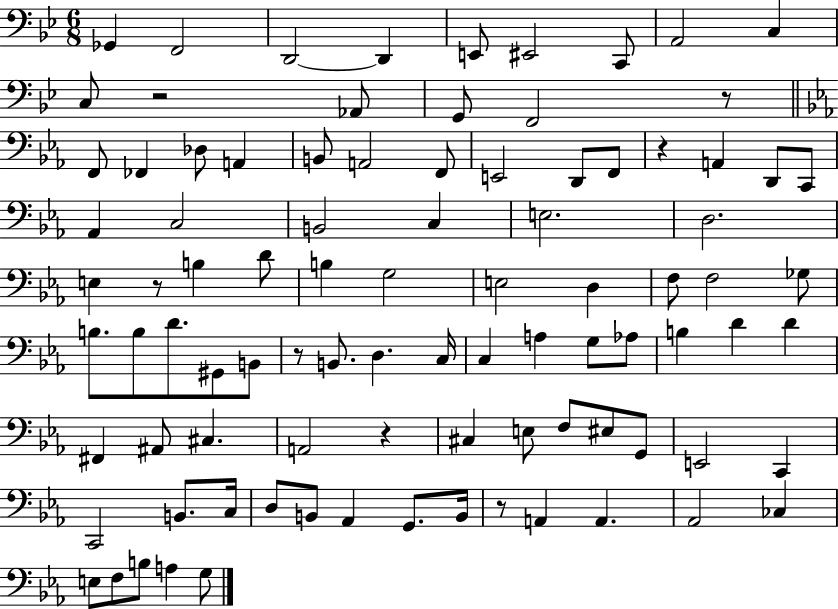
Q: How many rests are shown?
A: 7